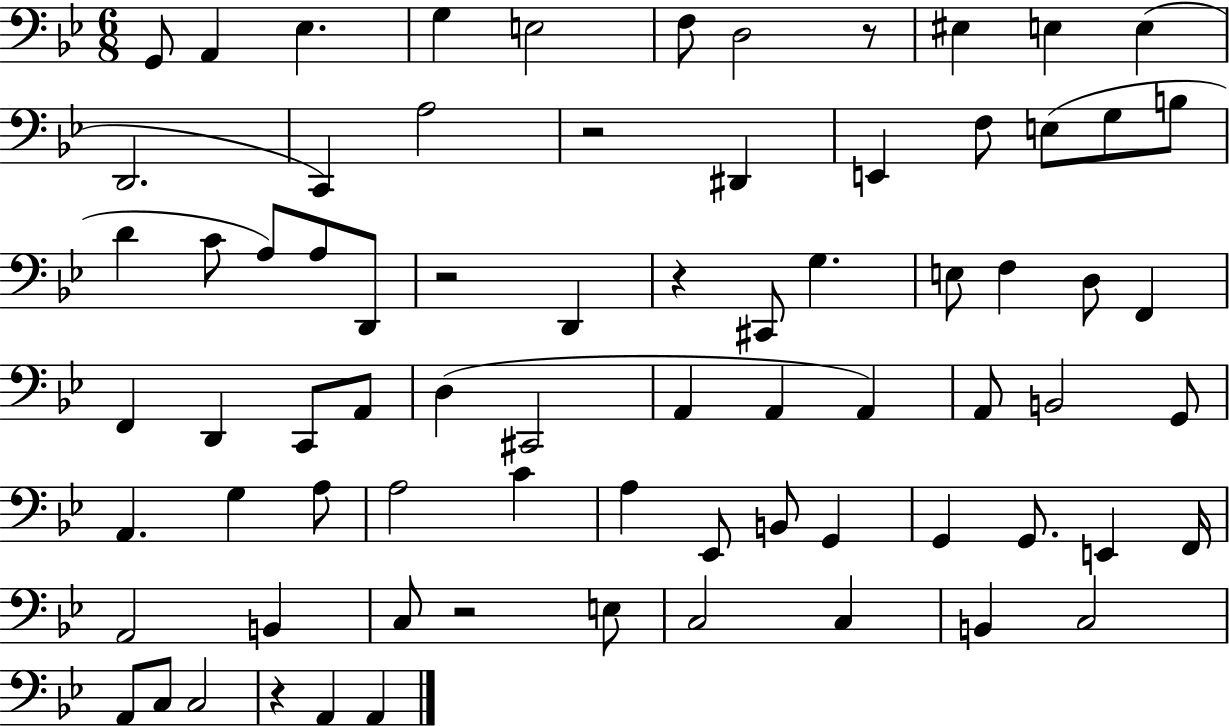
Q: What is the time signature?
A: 6/8